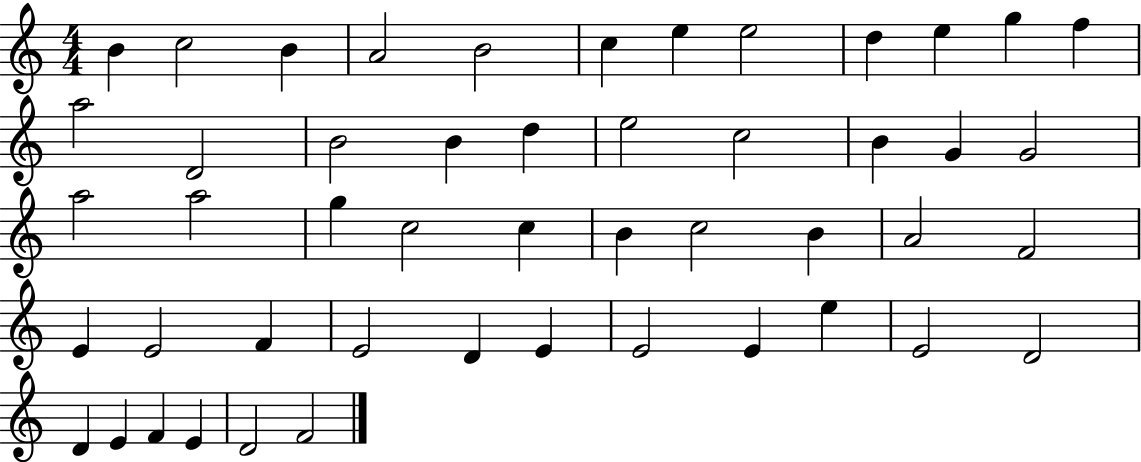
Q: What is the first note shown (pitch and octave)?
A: B4